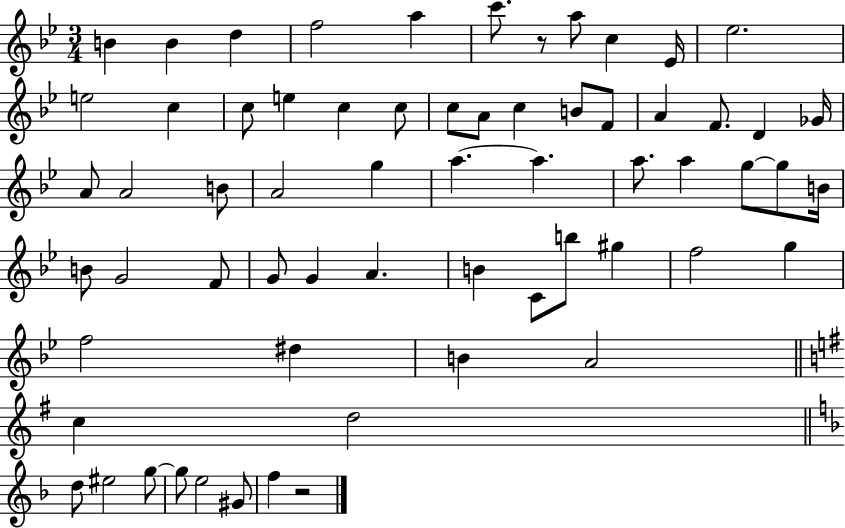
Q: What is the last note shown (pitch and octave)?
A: F5